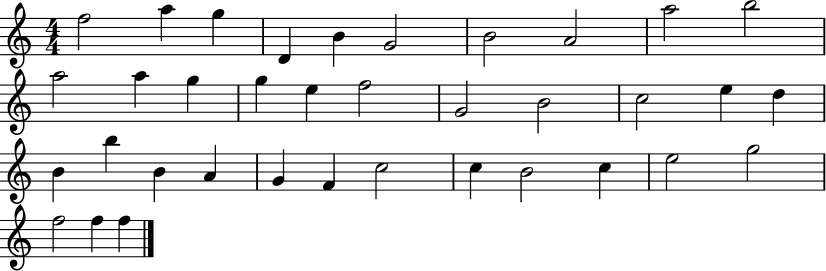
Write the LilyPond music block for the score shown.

{
  \clef treble
  \numericTimeSignature
  \time 4/4
  \key c \major
  f''2 a''4 g''4 | d'4 b'4 g'2 | b'2 a'2 | a''2 b''2 | \break a''2 a''4 g''4 | g''4 e''4 f''2 | g'2 b'2 | c''2 e''4 d''4 | \break b'4 b''4 b'4 a'4 | g'4 f'4 c''2 | c''4 b'2 c''4 | e''2 g''2 | \break f''2 f''4 f''4 | \bar "|."
}